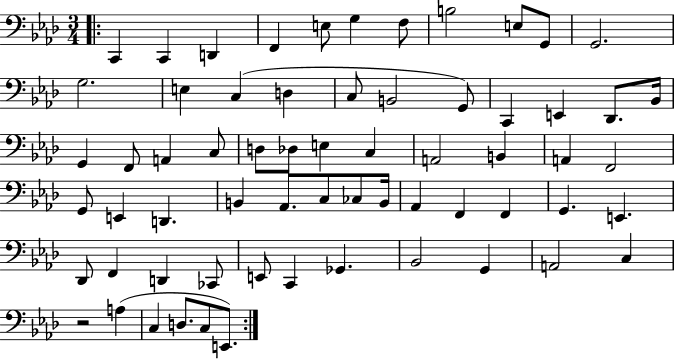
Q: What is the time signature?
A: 3/4